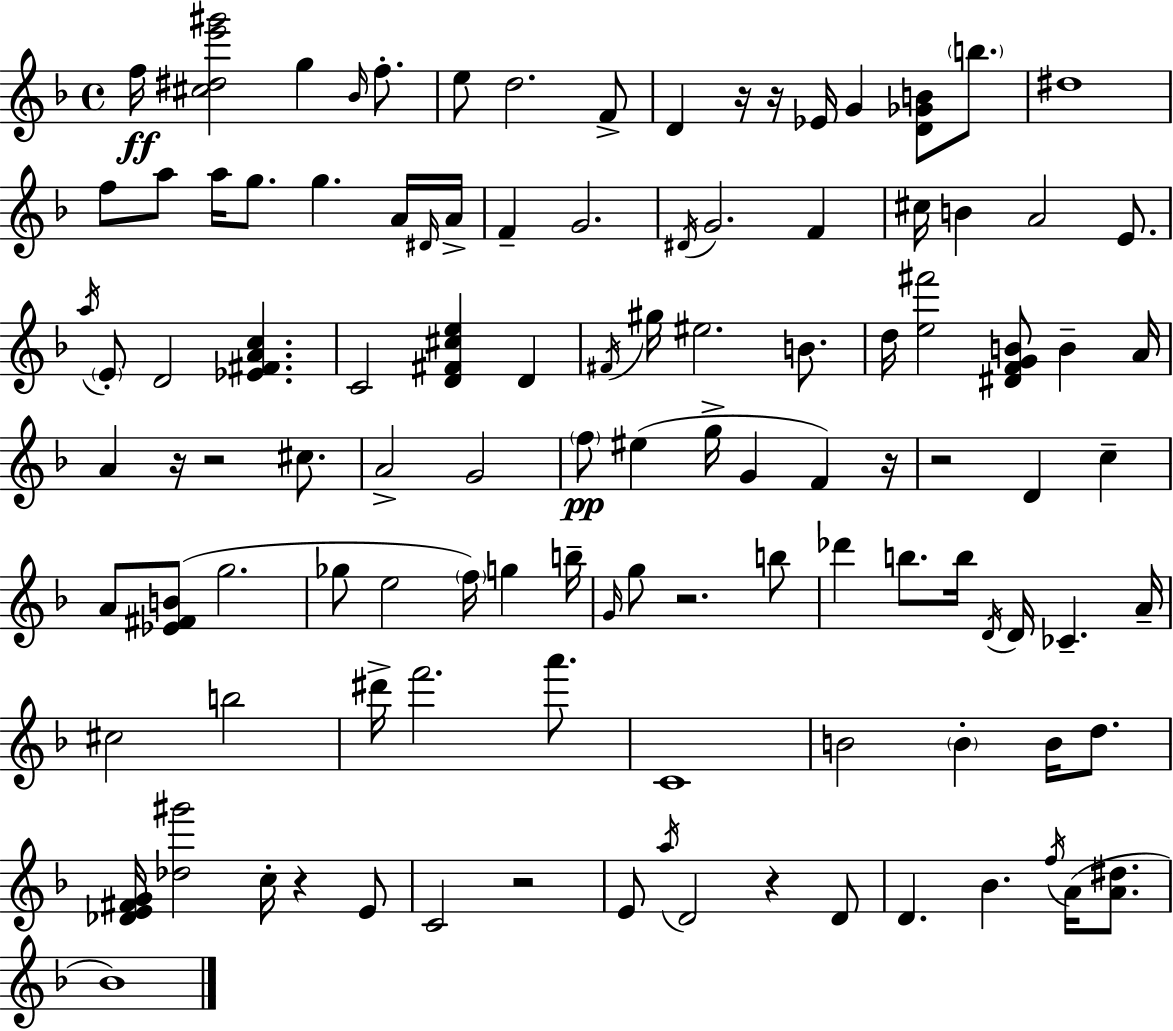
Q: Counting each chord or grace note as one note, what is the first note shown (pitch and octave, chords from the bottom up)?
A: F5